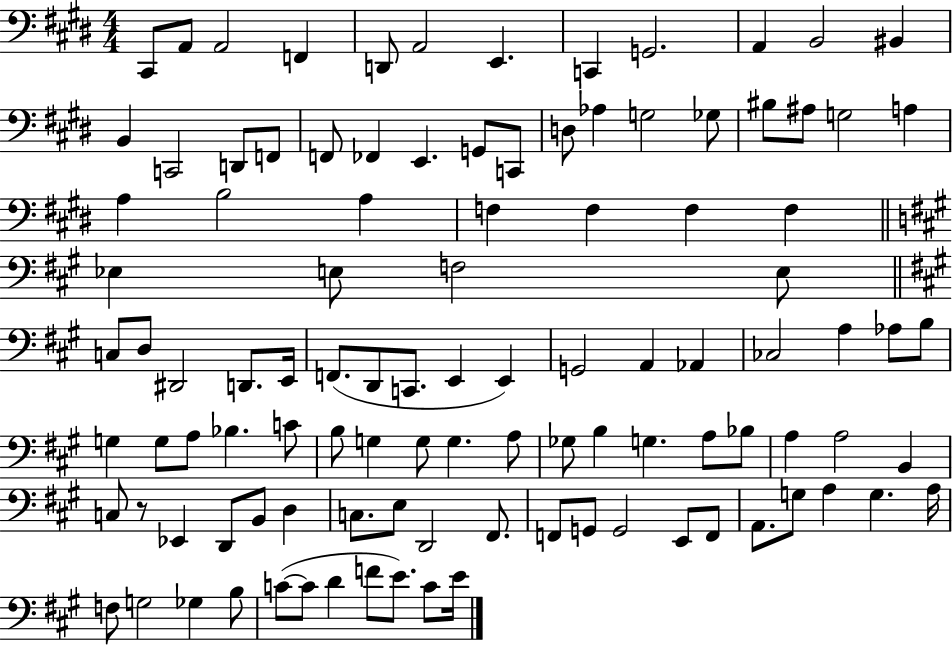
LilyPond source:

{
  \clef bass
  \numericTimeSignature
  \time 4/4
  \key e \major
  cis,8 a,8 a,2 f,4 | d,8 a,2 e,4. | c,4 g,2. | a,4 b,2 bis,4 | \break b,4 c,2 d,8 f,8 | f,8 fes,4 e,4. g,8 c,8 | d8 aes4 g2 ges8 | bis8 ais8 g2 a4 | \break a4 b2 a4 | f4 f4 f4 f4 | \bar "||" \break \key a \major ees4 e8 f2 e8 | \bar "||" \break \key a \major c8 d8 dis,2 d,8. e,16 | f,8.( d,8 c,8. e,4 e,4) | g,2 a,4 aes,4 | ces2 a4 aes8 b8 | \break g4 g8 a8 bes4. c'8 | b8 g4 g8 g4. a8 | ges8 b4 g4. a8 bes8 | a4 a2 b,4 | \break c8 r8 ees,4 d,8 b,8 d4 | c8. e8 d,2 fis,8. | f,8 g,8 g,2 e,8 f,8 | a,8. g8 a4 g4. a16 | \break f8 g2 ges4 b8 | c'8~( c'8 d'4 f'8 e'8.) c'8 e'16 | \bar "|."
}